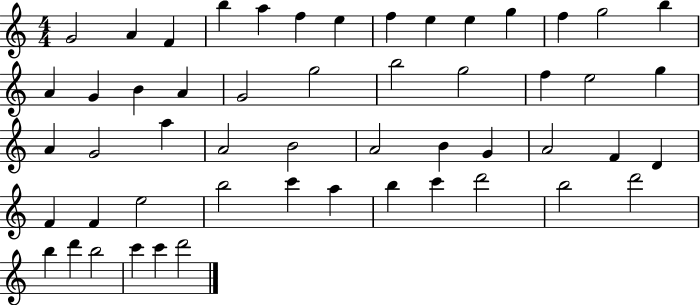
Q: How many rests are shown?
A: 0